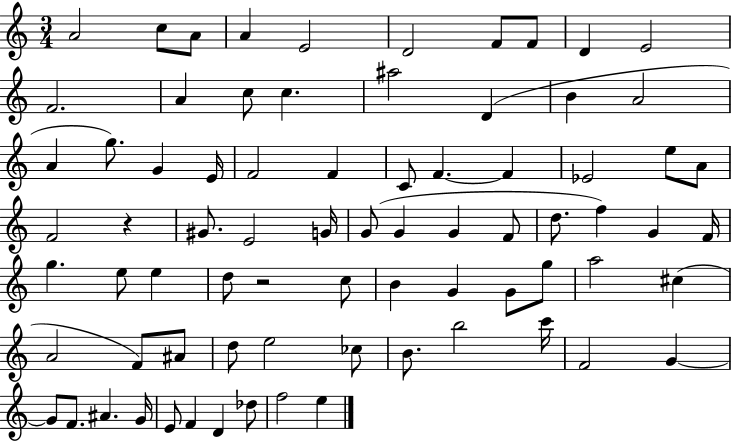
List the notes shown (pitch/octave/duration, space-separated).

A4/h C5/e A4/e A4/q E4/h D4/h F4/e F4/e D4/q E4/h F4/h. A4/q C5/e C5/q. A#5/h D4/q B4/q A4/h A4/q G5/e. G4/q E4/s F4/h F4/q C4/e F4/q. F4/q Eb4/h E5/e A4/e F4/h R/q G#4/e. E4/h G4/s G4/e G4/q G4/q F4/e D5/e. F5/q G4/q F4/s G5/q. E5/e E5/q D5/e R/h C5/e B4/q G4/q G4/e G5/e A5/h C#5/q A4/h F4/e A#4/e D5/e E5/h Cb5/e B4/e. B5/h C6/s F4/h G4/q G4/e F4/e. A#4/q. G4/s E4/e F4/q D4/q Db5/e F5/h E5/q